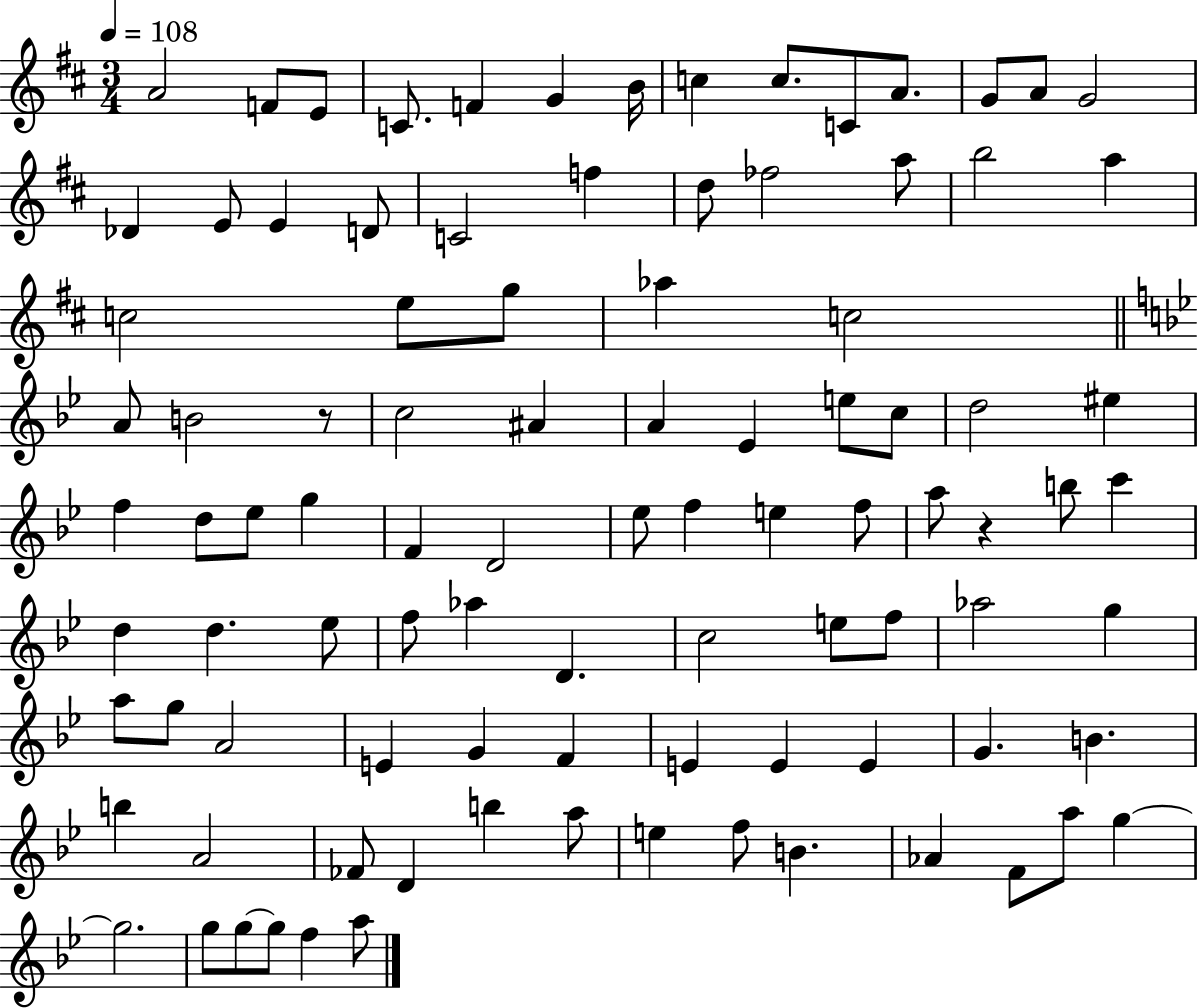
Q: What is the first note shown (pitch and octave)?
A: A4